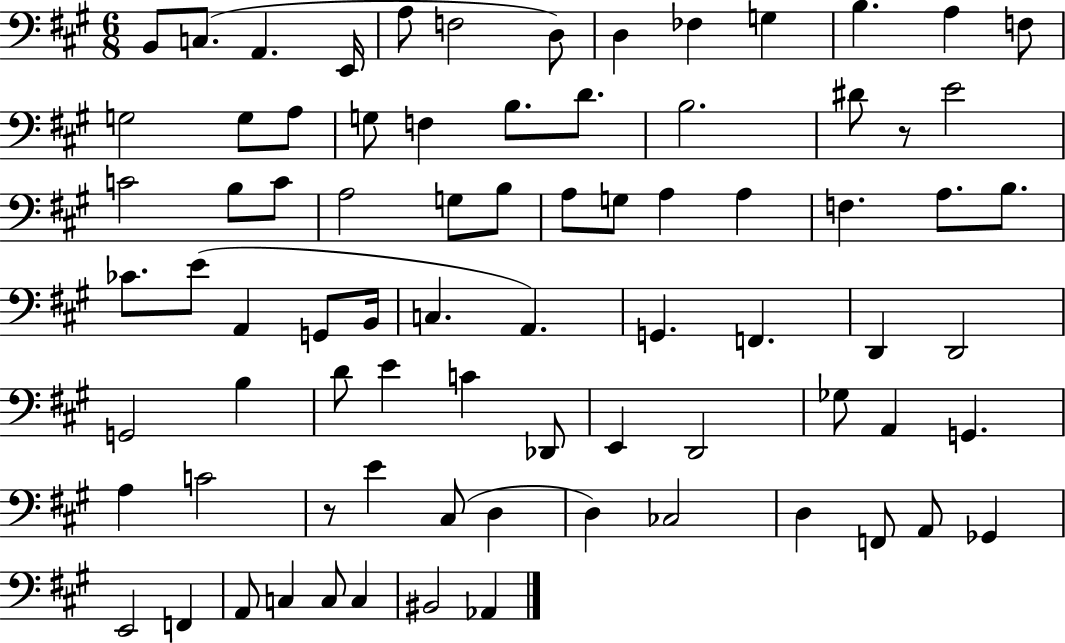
B2/e C3/e. A2/q. E2/s A3/e F3/h D3/e D3/q Fb3/q G3/q B3/q. A3/q F3/e G3/h G3/e A3/e G3/e F3/q B3/e. D4/e. B3/h. D#4/e R/e E4/h C4/h B3/e C4/e A3/h G3/e B3/e A3/e G3/e A3/q A3/q F3/q. A3/e. B3/e. Cb4/e. E4/e A2/q G2/e B2/s C3/q. A2/q. G2/q. F2/q. D2/q D2/h G2/h B3/q D4/e E4/q C4/q Db2/e E2/q D2/h Gb3/e A2/q G2/q. A3/q C4/h R/e E4/q C#3/e D3/q D3/q Cb3/h D3/q F2/e A2/e Gb2/q E2/h F2/q A2/e C3/q C3/e C3/q B#2/h Ab2/q